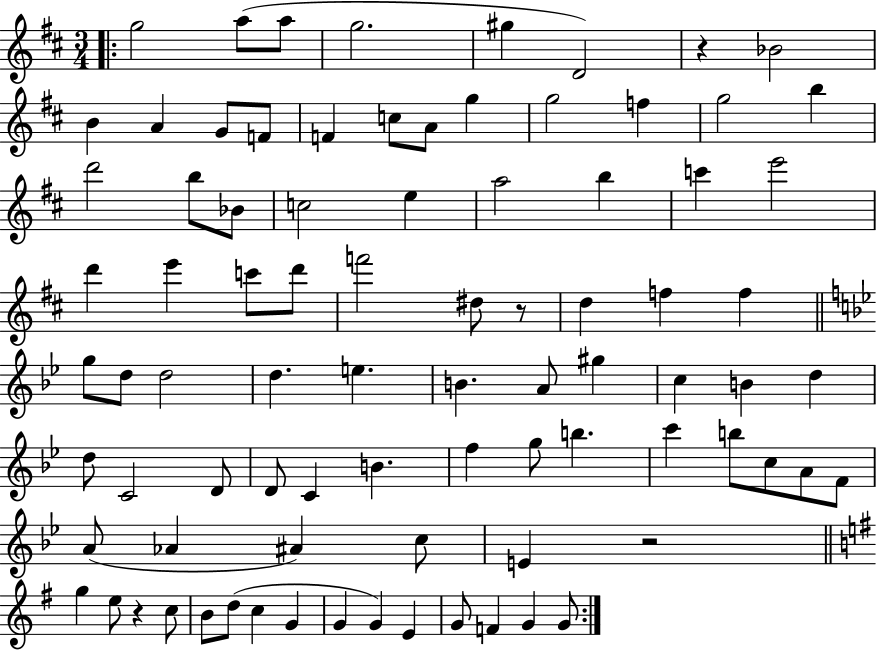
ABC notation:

X:1
T:
M:3/4
L:1/8
K:D
|: g4 (a a | g6 | ^g2 D4) | z2 _B4 |
B2 A2 G =F | =F2 =c A g2 | g4 =f2 | g4 b2 |
d'4 b _B | =c4 e2 | a4 b2 | =c'2 e'4 |
d'2 e'2 =c' d' | =f'4 ^d z | d2 =f2 =f2 ||
K:Bb
g d d4 | d3 =e3 | =B3 A ^g2 | c2 =B2 d2 |
d C4 D | D C2 =B3 | f2 g =b3 | c'2 =b c A F |
(A _A2 ^A2) c | =E2 z4 ||
K:Em
g2 e z2 c | B (d c2 G2 | G2 G2) E2 | G =F2 G2 G :|